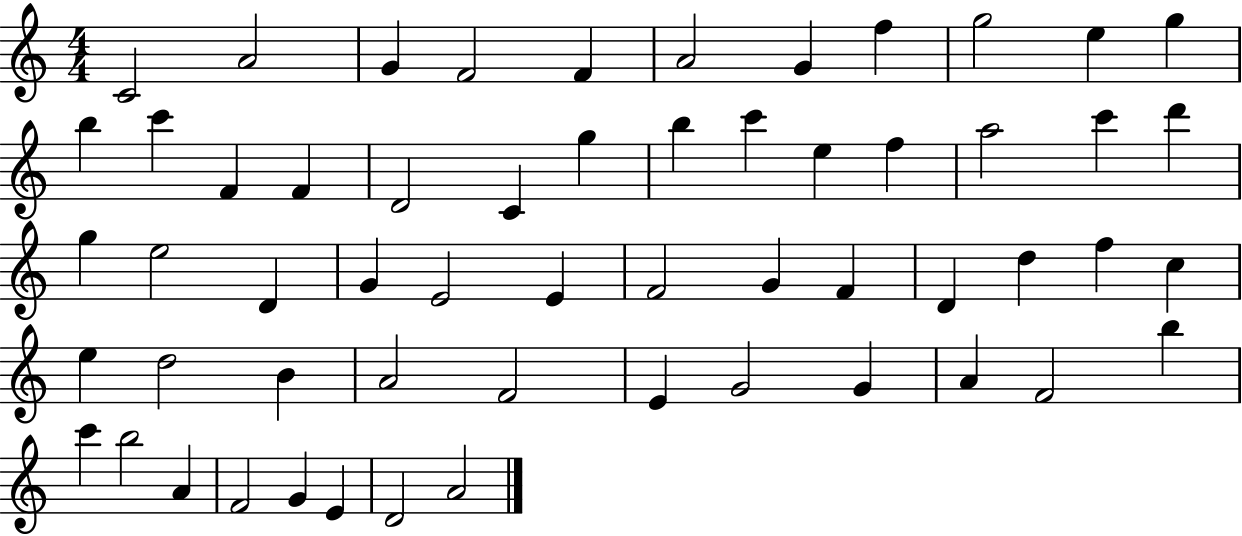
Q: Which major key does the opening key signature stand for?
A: C major